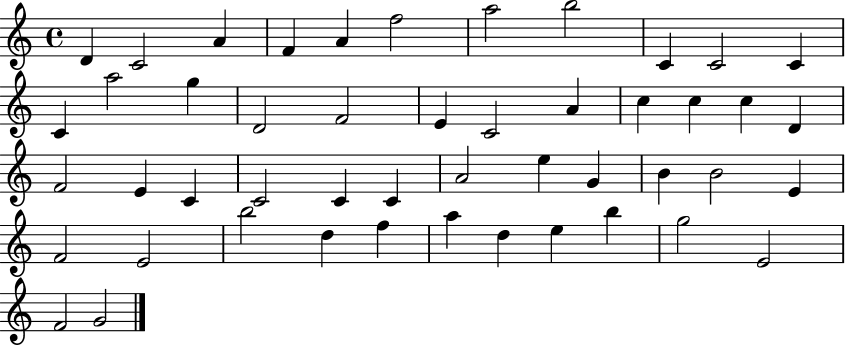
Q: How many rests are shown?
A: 0